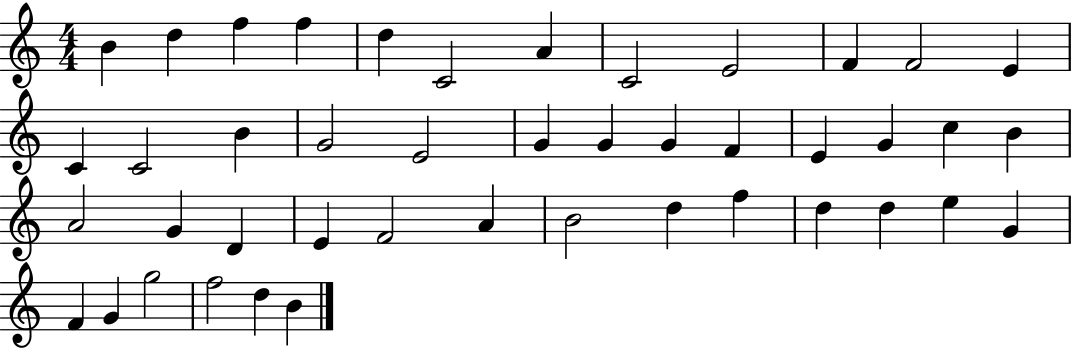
X:1
T:
M:4/4
L:1/8
K:C
B2 d2 f2 f2 | d2 C4 A2 | C4 E4 | F2 F4 E2 |
C2 C4 B2 | G4 E4 | G2 G2 G2 F2 | E2 G2 c2 B2 |
A4 G2 D2 | E2 F4 A2 | B4 d2 f2 | d2 d2 e2 G2 |
F2 G2 g4 | f4 d2 B2 |]